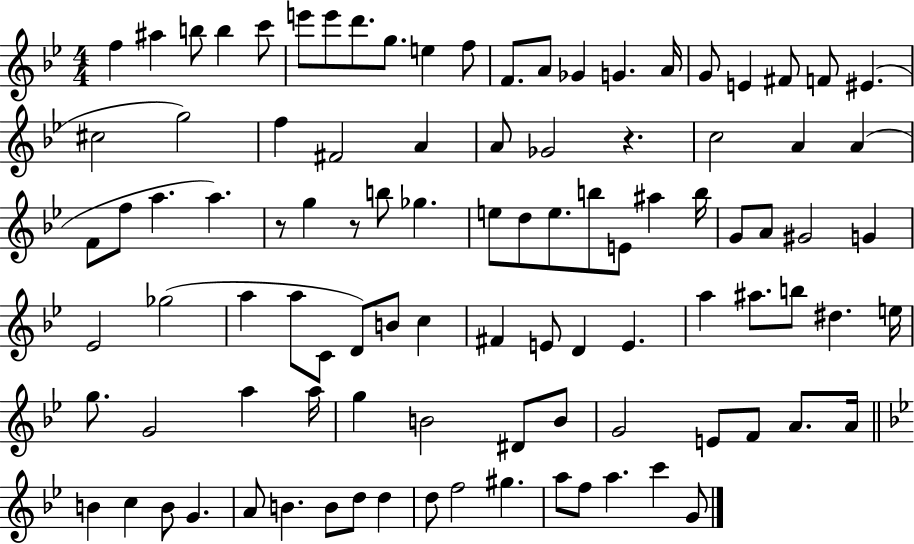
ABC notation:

X:1
T:
M:4/4
L:1/8
K:Bb
f2 ^a2 =b =b2 c' | =e' =e' d'3/2 g3/2 =e2 f | F3/2 A _G2 =G3 A/2 | G =E2 ^F =F (^E3 |
^c4 g4) | f2 ^F4 A2 | A _G4 z3 | c4 A2 (A2 |
F f a3 a3) | z g2 z =b _g3 | =e d =e3/2 =b =E ^a2 =b/2 | G A ^G4 =G2 |
E4 (_g4 | a2 a C D) =B c2 | ^F2 =E D2 =E3 | a2 ^a3/2 =b ^d3 =e/2 |
g3/2 G4 a2 a/2 | g2 =B4 ^D =B | G4 =E F A3/2 A/2 ||
K:Gm
=B2 c2 =B G3 | A =B3 =B d d2 | d f4 ^g3 | a f a3 c'2 G |]